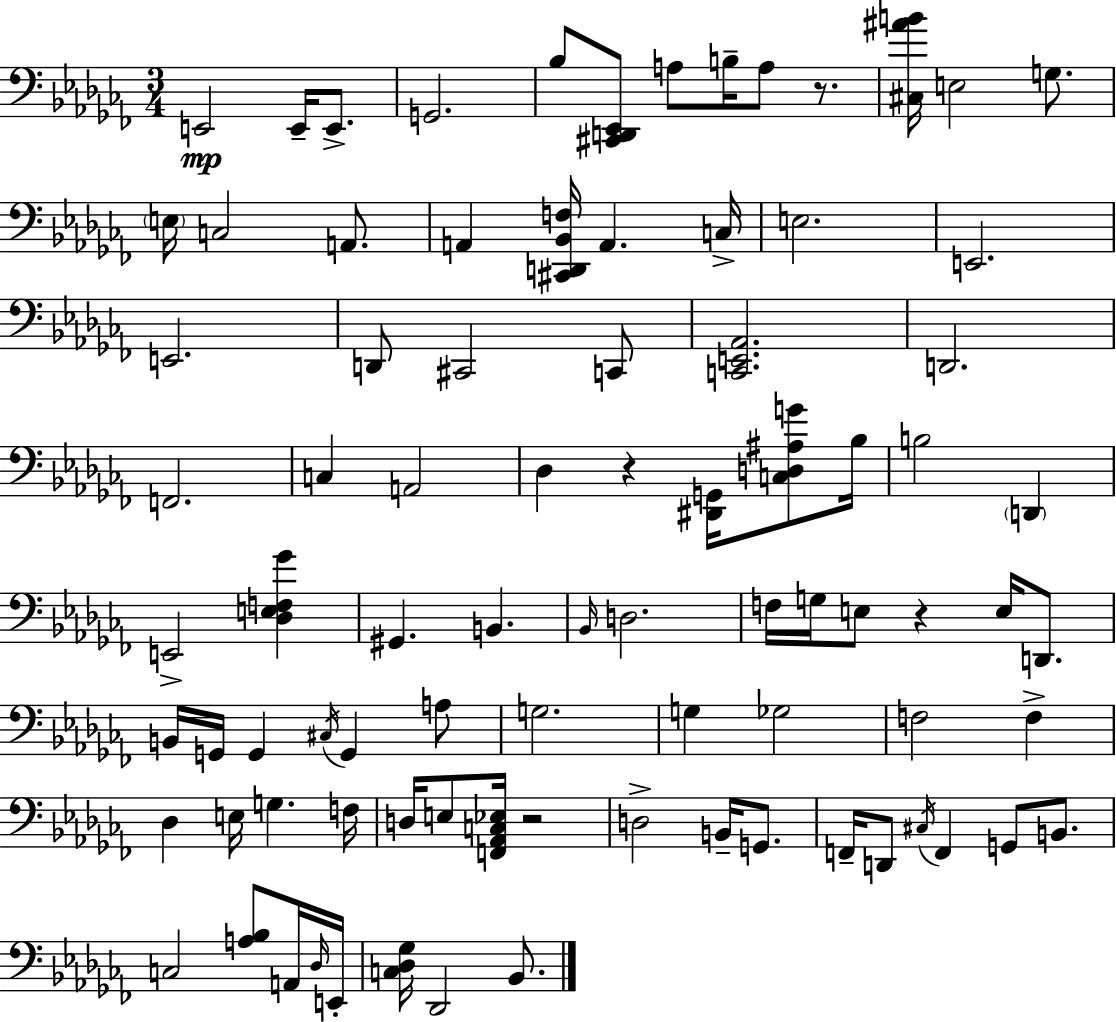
{
  \clef bass
  \numericTimeSignature
  \time 3/4
  \key aes \minor
  e,2\mp e,16-- e,8.-> | g,2. | bes8 <cis, d, ees,>8 a8 b16-- a8 r8. | <cis ais' b'>16 e2 g8. | \break \parenthesize e16 c2 a,8. | a,4 <cis, d, bes, f>16 a,4. c16-> | e2. | e,2. | \break e,2. | d,8 cis,2 c,8 | <c, e, aes,>2. | d,2. | \break f,2. | c4 a,2 | des4 r4 <dis, g,>16 <c d ais g'>8 bes16 | b2 \parenthesize d,4 | \break e,2-> <des e f ges'>4 | gis,4. b,4. | \grace { bes,16 } d2. | f16 g16 e8 r4 e16 d,8. | \break b,16 g,16 g,4 \acciaccatura { cis16 } g,4 a8 | g2. | g4 ges2 | f2 f4-> | \break des4 e16 g4. f16 | d16 e8 <f, aes, c ees>16 r2 | d2-> b,16-- g,8. | f,16-- d,8 \acciaccatura { cis16 } f,4 g,8 b,8. | \break c2 <a bes>8 a,16 \grace { des16 } e,16-. | <c des ges>16 des,2 bes,8. | \bar "|."
}